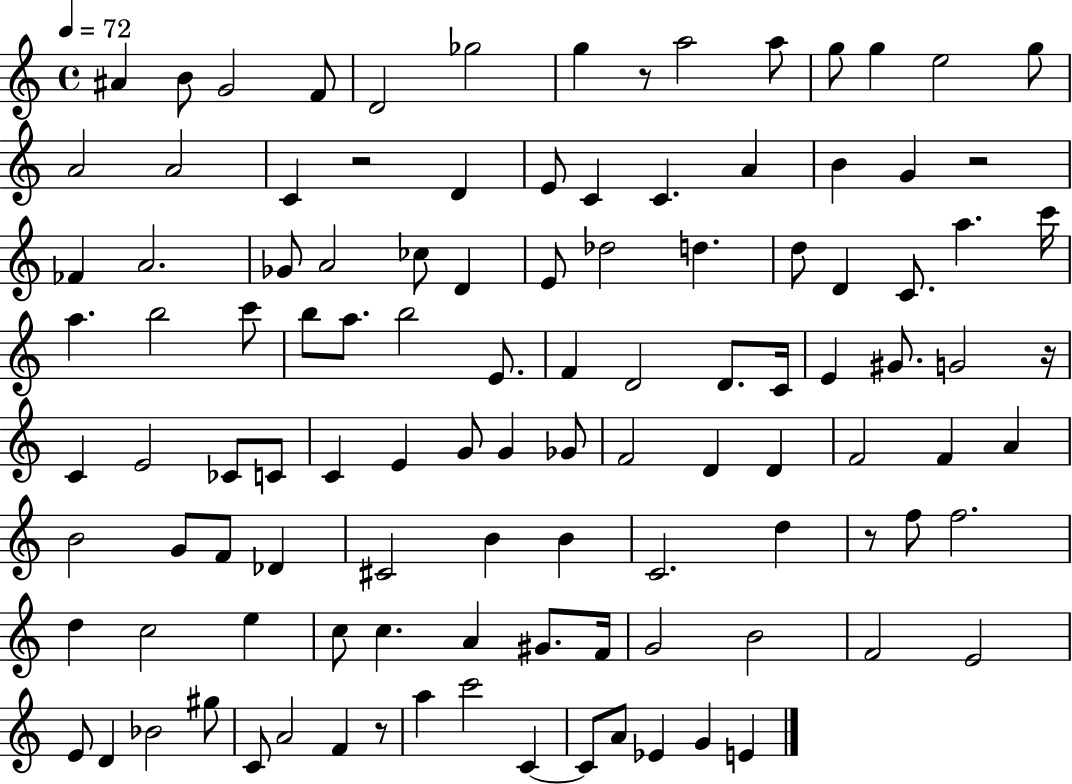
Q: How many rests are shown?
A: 6